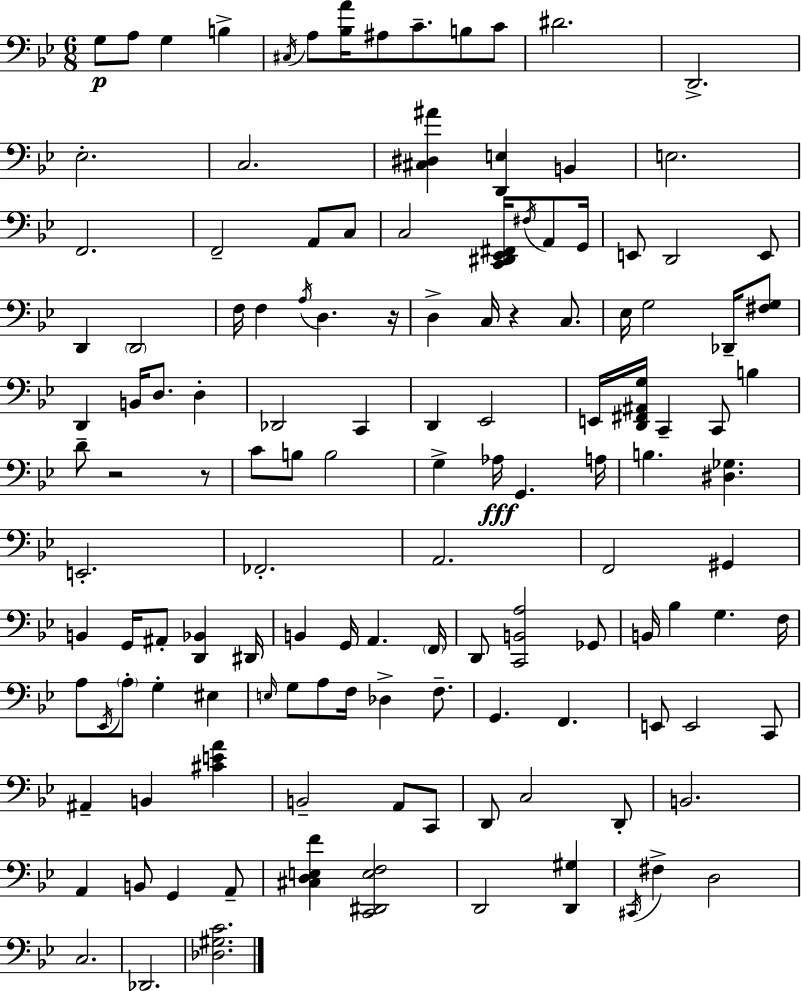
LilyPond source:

{
  \clef bass
  \numericTimeSignature
  \time 6/8
  \key g \minor
  g8\p a8 g4 b4-> | \acciaccatura { cis16 } a8 <bes a'>16 ais8 c'8.-- b8 c'8 | dis'2. | d,2.-> | \break ees2.-. | c2. | <cis dis ais'>4 <d, e>4 b,4 | e2. | \break f,2. | f,2-- a,8 c8 | c2 <c, dis, ees, fis,>16 \acciaccatura { fis16 } a,8 g,16 | e,8 d,2 e,8 | \break d,4 \parenthesize d,2 | f16 f4 \acciaccatura { a16 } d4. r16 | d4-> c16 r4 c8. | ees16 g2 des,16-- <fis g>8 | \break d,4 b,16 d8. d4-. | des,2 c,4 | d,4 ees,2 | e,16 <d, fis, ais, g>16 c,4-- c,8 b4 | \break d'8-- r2 r8 | c'8 b8 b2 | g4-> aes16\fff g,4. a16 | b4. <dis ges>4. | \break e,2.-. | fes,2.-. | a,2. | f,2 gis,4 | \break b,4 g,16 ais,8-. <d, bes,>4 dis,16 | b,4 g,16 a,4. \parenthesize f,16 | d,8 <c, b, a>2 ges,8 | b,16 bes4 g4. f16 | \break a8 \acciaccatura { ees,16 } \parenthesize a8-. g4-. eis4 | \grace { e16 } g8 a8 f16 des4-> f8.-- | g,4. f,4. | e,8 e,2 c,8 | \break ais,4-- b,4 <cis' e' a'>4 | b,2-- a,8 c,8 | d,8 c2 d,8-. | b,2. | \break a,4 b,8 g,4 a,8-- | <cis d e f'>4 <c, dis, e f>2 | d,2 <d, gis>4 | \acciaccatura { cis,16 } fis4-> d2 | \break c2. | des,2. | <des gis c'>2. | \bar "|."
}